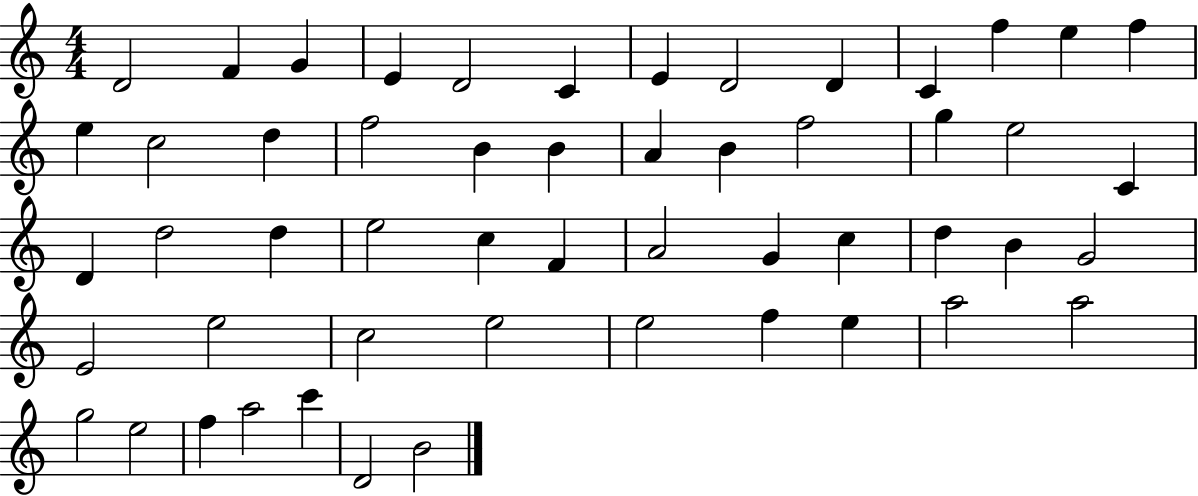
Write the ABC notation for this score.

X:1
T:
M:4/4
L:1/8
K:C
D4 F2 G2 | E2 D4 C2 | E2 D4 D2 | C2 f2 e2 f2 |
e2 c4 d2 | f4 B2 B2 | A2 B2 f4 | g2 e4 C2 |
D2 d4 d2 | e4 c2 F2 | A4 G2 c2 | d2 B2 G4 |
E4 e4 | c4 e4 | e4 f2 e2 | a4 a4 |
g4 e4 | f2 a4 c'2 | D4 B4 |]